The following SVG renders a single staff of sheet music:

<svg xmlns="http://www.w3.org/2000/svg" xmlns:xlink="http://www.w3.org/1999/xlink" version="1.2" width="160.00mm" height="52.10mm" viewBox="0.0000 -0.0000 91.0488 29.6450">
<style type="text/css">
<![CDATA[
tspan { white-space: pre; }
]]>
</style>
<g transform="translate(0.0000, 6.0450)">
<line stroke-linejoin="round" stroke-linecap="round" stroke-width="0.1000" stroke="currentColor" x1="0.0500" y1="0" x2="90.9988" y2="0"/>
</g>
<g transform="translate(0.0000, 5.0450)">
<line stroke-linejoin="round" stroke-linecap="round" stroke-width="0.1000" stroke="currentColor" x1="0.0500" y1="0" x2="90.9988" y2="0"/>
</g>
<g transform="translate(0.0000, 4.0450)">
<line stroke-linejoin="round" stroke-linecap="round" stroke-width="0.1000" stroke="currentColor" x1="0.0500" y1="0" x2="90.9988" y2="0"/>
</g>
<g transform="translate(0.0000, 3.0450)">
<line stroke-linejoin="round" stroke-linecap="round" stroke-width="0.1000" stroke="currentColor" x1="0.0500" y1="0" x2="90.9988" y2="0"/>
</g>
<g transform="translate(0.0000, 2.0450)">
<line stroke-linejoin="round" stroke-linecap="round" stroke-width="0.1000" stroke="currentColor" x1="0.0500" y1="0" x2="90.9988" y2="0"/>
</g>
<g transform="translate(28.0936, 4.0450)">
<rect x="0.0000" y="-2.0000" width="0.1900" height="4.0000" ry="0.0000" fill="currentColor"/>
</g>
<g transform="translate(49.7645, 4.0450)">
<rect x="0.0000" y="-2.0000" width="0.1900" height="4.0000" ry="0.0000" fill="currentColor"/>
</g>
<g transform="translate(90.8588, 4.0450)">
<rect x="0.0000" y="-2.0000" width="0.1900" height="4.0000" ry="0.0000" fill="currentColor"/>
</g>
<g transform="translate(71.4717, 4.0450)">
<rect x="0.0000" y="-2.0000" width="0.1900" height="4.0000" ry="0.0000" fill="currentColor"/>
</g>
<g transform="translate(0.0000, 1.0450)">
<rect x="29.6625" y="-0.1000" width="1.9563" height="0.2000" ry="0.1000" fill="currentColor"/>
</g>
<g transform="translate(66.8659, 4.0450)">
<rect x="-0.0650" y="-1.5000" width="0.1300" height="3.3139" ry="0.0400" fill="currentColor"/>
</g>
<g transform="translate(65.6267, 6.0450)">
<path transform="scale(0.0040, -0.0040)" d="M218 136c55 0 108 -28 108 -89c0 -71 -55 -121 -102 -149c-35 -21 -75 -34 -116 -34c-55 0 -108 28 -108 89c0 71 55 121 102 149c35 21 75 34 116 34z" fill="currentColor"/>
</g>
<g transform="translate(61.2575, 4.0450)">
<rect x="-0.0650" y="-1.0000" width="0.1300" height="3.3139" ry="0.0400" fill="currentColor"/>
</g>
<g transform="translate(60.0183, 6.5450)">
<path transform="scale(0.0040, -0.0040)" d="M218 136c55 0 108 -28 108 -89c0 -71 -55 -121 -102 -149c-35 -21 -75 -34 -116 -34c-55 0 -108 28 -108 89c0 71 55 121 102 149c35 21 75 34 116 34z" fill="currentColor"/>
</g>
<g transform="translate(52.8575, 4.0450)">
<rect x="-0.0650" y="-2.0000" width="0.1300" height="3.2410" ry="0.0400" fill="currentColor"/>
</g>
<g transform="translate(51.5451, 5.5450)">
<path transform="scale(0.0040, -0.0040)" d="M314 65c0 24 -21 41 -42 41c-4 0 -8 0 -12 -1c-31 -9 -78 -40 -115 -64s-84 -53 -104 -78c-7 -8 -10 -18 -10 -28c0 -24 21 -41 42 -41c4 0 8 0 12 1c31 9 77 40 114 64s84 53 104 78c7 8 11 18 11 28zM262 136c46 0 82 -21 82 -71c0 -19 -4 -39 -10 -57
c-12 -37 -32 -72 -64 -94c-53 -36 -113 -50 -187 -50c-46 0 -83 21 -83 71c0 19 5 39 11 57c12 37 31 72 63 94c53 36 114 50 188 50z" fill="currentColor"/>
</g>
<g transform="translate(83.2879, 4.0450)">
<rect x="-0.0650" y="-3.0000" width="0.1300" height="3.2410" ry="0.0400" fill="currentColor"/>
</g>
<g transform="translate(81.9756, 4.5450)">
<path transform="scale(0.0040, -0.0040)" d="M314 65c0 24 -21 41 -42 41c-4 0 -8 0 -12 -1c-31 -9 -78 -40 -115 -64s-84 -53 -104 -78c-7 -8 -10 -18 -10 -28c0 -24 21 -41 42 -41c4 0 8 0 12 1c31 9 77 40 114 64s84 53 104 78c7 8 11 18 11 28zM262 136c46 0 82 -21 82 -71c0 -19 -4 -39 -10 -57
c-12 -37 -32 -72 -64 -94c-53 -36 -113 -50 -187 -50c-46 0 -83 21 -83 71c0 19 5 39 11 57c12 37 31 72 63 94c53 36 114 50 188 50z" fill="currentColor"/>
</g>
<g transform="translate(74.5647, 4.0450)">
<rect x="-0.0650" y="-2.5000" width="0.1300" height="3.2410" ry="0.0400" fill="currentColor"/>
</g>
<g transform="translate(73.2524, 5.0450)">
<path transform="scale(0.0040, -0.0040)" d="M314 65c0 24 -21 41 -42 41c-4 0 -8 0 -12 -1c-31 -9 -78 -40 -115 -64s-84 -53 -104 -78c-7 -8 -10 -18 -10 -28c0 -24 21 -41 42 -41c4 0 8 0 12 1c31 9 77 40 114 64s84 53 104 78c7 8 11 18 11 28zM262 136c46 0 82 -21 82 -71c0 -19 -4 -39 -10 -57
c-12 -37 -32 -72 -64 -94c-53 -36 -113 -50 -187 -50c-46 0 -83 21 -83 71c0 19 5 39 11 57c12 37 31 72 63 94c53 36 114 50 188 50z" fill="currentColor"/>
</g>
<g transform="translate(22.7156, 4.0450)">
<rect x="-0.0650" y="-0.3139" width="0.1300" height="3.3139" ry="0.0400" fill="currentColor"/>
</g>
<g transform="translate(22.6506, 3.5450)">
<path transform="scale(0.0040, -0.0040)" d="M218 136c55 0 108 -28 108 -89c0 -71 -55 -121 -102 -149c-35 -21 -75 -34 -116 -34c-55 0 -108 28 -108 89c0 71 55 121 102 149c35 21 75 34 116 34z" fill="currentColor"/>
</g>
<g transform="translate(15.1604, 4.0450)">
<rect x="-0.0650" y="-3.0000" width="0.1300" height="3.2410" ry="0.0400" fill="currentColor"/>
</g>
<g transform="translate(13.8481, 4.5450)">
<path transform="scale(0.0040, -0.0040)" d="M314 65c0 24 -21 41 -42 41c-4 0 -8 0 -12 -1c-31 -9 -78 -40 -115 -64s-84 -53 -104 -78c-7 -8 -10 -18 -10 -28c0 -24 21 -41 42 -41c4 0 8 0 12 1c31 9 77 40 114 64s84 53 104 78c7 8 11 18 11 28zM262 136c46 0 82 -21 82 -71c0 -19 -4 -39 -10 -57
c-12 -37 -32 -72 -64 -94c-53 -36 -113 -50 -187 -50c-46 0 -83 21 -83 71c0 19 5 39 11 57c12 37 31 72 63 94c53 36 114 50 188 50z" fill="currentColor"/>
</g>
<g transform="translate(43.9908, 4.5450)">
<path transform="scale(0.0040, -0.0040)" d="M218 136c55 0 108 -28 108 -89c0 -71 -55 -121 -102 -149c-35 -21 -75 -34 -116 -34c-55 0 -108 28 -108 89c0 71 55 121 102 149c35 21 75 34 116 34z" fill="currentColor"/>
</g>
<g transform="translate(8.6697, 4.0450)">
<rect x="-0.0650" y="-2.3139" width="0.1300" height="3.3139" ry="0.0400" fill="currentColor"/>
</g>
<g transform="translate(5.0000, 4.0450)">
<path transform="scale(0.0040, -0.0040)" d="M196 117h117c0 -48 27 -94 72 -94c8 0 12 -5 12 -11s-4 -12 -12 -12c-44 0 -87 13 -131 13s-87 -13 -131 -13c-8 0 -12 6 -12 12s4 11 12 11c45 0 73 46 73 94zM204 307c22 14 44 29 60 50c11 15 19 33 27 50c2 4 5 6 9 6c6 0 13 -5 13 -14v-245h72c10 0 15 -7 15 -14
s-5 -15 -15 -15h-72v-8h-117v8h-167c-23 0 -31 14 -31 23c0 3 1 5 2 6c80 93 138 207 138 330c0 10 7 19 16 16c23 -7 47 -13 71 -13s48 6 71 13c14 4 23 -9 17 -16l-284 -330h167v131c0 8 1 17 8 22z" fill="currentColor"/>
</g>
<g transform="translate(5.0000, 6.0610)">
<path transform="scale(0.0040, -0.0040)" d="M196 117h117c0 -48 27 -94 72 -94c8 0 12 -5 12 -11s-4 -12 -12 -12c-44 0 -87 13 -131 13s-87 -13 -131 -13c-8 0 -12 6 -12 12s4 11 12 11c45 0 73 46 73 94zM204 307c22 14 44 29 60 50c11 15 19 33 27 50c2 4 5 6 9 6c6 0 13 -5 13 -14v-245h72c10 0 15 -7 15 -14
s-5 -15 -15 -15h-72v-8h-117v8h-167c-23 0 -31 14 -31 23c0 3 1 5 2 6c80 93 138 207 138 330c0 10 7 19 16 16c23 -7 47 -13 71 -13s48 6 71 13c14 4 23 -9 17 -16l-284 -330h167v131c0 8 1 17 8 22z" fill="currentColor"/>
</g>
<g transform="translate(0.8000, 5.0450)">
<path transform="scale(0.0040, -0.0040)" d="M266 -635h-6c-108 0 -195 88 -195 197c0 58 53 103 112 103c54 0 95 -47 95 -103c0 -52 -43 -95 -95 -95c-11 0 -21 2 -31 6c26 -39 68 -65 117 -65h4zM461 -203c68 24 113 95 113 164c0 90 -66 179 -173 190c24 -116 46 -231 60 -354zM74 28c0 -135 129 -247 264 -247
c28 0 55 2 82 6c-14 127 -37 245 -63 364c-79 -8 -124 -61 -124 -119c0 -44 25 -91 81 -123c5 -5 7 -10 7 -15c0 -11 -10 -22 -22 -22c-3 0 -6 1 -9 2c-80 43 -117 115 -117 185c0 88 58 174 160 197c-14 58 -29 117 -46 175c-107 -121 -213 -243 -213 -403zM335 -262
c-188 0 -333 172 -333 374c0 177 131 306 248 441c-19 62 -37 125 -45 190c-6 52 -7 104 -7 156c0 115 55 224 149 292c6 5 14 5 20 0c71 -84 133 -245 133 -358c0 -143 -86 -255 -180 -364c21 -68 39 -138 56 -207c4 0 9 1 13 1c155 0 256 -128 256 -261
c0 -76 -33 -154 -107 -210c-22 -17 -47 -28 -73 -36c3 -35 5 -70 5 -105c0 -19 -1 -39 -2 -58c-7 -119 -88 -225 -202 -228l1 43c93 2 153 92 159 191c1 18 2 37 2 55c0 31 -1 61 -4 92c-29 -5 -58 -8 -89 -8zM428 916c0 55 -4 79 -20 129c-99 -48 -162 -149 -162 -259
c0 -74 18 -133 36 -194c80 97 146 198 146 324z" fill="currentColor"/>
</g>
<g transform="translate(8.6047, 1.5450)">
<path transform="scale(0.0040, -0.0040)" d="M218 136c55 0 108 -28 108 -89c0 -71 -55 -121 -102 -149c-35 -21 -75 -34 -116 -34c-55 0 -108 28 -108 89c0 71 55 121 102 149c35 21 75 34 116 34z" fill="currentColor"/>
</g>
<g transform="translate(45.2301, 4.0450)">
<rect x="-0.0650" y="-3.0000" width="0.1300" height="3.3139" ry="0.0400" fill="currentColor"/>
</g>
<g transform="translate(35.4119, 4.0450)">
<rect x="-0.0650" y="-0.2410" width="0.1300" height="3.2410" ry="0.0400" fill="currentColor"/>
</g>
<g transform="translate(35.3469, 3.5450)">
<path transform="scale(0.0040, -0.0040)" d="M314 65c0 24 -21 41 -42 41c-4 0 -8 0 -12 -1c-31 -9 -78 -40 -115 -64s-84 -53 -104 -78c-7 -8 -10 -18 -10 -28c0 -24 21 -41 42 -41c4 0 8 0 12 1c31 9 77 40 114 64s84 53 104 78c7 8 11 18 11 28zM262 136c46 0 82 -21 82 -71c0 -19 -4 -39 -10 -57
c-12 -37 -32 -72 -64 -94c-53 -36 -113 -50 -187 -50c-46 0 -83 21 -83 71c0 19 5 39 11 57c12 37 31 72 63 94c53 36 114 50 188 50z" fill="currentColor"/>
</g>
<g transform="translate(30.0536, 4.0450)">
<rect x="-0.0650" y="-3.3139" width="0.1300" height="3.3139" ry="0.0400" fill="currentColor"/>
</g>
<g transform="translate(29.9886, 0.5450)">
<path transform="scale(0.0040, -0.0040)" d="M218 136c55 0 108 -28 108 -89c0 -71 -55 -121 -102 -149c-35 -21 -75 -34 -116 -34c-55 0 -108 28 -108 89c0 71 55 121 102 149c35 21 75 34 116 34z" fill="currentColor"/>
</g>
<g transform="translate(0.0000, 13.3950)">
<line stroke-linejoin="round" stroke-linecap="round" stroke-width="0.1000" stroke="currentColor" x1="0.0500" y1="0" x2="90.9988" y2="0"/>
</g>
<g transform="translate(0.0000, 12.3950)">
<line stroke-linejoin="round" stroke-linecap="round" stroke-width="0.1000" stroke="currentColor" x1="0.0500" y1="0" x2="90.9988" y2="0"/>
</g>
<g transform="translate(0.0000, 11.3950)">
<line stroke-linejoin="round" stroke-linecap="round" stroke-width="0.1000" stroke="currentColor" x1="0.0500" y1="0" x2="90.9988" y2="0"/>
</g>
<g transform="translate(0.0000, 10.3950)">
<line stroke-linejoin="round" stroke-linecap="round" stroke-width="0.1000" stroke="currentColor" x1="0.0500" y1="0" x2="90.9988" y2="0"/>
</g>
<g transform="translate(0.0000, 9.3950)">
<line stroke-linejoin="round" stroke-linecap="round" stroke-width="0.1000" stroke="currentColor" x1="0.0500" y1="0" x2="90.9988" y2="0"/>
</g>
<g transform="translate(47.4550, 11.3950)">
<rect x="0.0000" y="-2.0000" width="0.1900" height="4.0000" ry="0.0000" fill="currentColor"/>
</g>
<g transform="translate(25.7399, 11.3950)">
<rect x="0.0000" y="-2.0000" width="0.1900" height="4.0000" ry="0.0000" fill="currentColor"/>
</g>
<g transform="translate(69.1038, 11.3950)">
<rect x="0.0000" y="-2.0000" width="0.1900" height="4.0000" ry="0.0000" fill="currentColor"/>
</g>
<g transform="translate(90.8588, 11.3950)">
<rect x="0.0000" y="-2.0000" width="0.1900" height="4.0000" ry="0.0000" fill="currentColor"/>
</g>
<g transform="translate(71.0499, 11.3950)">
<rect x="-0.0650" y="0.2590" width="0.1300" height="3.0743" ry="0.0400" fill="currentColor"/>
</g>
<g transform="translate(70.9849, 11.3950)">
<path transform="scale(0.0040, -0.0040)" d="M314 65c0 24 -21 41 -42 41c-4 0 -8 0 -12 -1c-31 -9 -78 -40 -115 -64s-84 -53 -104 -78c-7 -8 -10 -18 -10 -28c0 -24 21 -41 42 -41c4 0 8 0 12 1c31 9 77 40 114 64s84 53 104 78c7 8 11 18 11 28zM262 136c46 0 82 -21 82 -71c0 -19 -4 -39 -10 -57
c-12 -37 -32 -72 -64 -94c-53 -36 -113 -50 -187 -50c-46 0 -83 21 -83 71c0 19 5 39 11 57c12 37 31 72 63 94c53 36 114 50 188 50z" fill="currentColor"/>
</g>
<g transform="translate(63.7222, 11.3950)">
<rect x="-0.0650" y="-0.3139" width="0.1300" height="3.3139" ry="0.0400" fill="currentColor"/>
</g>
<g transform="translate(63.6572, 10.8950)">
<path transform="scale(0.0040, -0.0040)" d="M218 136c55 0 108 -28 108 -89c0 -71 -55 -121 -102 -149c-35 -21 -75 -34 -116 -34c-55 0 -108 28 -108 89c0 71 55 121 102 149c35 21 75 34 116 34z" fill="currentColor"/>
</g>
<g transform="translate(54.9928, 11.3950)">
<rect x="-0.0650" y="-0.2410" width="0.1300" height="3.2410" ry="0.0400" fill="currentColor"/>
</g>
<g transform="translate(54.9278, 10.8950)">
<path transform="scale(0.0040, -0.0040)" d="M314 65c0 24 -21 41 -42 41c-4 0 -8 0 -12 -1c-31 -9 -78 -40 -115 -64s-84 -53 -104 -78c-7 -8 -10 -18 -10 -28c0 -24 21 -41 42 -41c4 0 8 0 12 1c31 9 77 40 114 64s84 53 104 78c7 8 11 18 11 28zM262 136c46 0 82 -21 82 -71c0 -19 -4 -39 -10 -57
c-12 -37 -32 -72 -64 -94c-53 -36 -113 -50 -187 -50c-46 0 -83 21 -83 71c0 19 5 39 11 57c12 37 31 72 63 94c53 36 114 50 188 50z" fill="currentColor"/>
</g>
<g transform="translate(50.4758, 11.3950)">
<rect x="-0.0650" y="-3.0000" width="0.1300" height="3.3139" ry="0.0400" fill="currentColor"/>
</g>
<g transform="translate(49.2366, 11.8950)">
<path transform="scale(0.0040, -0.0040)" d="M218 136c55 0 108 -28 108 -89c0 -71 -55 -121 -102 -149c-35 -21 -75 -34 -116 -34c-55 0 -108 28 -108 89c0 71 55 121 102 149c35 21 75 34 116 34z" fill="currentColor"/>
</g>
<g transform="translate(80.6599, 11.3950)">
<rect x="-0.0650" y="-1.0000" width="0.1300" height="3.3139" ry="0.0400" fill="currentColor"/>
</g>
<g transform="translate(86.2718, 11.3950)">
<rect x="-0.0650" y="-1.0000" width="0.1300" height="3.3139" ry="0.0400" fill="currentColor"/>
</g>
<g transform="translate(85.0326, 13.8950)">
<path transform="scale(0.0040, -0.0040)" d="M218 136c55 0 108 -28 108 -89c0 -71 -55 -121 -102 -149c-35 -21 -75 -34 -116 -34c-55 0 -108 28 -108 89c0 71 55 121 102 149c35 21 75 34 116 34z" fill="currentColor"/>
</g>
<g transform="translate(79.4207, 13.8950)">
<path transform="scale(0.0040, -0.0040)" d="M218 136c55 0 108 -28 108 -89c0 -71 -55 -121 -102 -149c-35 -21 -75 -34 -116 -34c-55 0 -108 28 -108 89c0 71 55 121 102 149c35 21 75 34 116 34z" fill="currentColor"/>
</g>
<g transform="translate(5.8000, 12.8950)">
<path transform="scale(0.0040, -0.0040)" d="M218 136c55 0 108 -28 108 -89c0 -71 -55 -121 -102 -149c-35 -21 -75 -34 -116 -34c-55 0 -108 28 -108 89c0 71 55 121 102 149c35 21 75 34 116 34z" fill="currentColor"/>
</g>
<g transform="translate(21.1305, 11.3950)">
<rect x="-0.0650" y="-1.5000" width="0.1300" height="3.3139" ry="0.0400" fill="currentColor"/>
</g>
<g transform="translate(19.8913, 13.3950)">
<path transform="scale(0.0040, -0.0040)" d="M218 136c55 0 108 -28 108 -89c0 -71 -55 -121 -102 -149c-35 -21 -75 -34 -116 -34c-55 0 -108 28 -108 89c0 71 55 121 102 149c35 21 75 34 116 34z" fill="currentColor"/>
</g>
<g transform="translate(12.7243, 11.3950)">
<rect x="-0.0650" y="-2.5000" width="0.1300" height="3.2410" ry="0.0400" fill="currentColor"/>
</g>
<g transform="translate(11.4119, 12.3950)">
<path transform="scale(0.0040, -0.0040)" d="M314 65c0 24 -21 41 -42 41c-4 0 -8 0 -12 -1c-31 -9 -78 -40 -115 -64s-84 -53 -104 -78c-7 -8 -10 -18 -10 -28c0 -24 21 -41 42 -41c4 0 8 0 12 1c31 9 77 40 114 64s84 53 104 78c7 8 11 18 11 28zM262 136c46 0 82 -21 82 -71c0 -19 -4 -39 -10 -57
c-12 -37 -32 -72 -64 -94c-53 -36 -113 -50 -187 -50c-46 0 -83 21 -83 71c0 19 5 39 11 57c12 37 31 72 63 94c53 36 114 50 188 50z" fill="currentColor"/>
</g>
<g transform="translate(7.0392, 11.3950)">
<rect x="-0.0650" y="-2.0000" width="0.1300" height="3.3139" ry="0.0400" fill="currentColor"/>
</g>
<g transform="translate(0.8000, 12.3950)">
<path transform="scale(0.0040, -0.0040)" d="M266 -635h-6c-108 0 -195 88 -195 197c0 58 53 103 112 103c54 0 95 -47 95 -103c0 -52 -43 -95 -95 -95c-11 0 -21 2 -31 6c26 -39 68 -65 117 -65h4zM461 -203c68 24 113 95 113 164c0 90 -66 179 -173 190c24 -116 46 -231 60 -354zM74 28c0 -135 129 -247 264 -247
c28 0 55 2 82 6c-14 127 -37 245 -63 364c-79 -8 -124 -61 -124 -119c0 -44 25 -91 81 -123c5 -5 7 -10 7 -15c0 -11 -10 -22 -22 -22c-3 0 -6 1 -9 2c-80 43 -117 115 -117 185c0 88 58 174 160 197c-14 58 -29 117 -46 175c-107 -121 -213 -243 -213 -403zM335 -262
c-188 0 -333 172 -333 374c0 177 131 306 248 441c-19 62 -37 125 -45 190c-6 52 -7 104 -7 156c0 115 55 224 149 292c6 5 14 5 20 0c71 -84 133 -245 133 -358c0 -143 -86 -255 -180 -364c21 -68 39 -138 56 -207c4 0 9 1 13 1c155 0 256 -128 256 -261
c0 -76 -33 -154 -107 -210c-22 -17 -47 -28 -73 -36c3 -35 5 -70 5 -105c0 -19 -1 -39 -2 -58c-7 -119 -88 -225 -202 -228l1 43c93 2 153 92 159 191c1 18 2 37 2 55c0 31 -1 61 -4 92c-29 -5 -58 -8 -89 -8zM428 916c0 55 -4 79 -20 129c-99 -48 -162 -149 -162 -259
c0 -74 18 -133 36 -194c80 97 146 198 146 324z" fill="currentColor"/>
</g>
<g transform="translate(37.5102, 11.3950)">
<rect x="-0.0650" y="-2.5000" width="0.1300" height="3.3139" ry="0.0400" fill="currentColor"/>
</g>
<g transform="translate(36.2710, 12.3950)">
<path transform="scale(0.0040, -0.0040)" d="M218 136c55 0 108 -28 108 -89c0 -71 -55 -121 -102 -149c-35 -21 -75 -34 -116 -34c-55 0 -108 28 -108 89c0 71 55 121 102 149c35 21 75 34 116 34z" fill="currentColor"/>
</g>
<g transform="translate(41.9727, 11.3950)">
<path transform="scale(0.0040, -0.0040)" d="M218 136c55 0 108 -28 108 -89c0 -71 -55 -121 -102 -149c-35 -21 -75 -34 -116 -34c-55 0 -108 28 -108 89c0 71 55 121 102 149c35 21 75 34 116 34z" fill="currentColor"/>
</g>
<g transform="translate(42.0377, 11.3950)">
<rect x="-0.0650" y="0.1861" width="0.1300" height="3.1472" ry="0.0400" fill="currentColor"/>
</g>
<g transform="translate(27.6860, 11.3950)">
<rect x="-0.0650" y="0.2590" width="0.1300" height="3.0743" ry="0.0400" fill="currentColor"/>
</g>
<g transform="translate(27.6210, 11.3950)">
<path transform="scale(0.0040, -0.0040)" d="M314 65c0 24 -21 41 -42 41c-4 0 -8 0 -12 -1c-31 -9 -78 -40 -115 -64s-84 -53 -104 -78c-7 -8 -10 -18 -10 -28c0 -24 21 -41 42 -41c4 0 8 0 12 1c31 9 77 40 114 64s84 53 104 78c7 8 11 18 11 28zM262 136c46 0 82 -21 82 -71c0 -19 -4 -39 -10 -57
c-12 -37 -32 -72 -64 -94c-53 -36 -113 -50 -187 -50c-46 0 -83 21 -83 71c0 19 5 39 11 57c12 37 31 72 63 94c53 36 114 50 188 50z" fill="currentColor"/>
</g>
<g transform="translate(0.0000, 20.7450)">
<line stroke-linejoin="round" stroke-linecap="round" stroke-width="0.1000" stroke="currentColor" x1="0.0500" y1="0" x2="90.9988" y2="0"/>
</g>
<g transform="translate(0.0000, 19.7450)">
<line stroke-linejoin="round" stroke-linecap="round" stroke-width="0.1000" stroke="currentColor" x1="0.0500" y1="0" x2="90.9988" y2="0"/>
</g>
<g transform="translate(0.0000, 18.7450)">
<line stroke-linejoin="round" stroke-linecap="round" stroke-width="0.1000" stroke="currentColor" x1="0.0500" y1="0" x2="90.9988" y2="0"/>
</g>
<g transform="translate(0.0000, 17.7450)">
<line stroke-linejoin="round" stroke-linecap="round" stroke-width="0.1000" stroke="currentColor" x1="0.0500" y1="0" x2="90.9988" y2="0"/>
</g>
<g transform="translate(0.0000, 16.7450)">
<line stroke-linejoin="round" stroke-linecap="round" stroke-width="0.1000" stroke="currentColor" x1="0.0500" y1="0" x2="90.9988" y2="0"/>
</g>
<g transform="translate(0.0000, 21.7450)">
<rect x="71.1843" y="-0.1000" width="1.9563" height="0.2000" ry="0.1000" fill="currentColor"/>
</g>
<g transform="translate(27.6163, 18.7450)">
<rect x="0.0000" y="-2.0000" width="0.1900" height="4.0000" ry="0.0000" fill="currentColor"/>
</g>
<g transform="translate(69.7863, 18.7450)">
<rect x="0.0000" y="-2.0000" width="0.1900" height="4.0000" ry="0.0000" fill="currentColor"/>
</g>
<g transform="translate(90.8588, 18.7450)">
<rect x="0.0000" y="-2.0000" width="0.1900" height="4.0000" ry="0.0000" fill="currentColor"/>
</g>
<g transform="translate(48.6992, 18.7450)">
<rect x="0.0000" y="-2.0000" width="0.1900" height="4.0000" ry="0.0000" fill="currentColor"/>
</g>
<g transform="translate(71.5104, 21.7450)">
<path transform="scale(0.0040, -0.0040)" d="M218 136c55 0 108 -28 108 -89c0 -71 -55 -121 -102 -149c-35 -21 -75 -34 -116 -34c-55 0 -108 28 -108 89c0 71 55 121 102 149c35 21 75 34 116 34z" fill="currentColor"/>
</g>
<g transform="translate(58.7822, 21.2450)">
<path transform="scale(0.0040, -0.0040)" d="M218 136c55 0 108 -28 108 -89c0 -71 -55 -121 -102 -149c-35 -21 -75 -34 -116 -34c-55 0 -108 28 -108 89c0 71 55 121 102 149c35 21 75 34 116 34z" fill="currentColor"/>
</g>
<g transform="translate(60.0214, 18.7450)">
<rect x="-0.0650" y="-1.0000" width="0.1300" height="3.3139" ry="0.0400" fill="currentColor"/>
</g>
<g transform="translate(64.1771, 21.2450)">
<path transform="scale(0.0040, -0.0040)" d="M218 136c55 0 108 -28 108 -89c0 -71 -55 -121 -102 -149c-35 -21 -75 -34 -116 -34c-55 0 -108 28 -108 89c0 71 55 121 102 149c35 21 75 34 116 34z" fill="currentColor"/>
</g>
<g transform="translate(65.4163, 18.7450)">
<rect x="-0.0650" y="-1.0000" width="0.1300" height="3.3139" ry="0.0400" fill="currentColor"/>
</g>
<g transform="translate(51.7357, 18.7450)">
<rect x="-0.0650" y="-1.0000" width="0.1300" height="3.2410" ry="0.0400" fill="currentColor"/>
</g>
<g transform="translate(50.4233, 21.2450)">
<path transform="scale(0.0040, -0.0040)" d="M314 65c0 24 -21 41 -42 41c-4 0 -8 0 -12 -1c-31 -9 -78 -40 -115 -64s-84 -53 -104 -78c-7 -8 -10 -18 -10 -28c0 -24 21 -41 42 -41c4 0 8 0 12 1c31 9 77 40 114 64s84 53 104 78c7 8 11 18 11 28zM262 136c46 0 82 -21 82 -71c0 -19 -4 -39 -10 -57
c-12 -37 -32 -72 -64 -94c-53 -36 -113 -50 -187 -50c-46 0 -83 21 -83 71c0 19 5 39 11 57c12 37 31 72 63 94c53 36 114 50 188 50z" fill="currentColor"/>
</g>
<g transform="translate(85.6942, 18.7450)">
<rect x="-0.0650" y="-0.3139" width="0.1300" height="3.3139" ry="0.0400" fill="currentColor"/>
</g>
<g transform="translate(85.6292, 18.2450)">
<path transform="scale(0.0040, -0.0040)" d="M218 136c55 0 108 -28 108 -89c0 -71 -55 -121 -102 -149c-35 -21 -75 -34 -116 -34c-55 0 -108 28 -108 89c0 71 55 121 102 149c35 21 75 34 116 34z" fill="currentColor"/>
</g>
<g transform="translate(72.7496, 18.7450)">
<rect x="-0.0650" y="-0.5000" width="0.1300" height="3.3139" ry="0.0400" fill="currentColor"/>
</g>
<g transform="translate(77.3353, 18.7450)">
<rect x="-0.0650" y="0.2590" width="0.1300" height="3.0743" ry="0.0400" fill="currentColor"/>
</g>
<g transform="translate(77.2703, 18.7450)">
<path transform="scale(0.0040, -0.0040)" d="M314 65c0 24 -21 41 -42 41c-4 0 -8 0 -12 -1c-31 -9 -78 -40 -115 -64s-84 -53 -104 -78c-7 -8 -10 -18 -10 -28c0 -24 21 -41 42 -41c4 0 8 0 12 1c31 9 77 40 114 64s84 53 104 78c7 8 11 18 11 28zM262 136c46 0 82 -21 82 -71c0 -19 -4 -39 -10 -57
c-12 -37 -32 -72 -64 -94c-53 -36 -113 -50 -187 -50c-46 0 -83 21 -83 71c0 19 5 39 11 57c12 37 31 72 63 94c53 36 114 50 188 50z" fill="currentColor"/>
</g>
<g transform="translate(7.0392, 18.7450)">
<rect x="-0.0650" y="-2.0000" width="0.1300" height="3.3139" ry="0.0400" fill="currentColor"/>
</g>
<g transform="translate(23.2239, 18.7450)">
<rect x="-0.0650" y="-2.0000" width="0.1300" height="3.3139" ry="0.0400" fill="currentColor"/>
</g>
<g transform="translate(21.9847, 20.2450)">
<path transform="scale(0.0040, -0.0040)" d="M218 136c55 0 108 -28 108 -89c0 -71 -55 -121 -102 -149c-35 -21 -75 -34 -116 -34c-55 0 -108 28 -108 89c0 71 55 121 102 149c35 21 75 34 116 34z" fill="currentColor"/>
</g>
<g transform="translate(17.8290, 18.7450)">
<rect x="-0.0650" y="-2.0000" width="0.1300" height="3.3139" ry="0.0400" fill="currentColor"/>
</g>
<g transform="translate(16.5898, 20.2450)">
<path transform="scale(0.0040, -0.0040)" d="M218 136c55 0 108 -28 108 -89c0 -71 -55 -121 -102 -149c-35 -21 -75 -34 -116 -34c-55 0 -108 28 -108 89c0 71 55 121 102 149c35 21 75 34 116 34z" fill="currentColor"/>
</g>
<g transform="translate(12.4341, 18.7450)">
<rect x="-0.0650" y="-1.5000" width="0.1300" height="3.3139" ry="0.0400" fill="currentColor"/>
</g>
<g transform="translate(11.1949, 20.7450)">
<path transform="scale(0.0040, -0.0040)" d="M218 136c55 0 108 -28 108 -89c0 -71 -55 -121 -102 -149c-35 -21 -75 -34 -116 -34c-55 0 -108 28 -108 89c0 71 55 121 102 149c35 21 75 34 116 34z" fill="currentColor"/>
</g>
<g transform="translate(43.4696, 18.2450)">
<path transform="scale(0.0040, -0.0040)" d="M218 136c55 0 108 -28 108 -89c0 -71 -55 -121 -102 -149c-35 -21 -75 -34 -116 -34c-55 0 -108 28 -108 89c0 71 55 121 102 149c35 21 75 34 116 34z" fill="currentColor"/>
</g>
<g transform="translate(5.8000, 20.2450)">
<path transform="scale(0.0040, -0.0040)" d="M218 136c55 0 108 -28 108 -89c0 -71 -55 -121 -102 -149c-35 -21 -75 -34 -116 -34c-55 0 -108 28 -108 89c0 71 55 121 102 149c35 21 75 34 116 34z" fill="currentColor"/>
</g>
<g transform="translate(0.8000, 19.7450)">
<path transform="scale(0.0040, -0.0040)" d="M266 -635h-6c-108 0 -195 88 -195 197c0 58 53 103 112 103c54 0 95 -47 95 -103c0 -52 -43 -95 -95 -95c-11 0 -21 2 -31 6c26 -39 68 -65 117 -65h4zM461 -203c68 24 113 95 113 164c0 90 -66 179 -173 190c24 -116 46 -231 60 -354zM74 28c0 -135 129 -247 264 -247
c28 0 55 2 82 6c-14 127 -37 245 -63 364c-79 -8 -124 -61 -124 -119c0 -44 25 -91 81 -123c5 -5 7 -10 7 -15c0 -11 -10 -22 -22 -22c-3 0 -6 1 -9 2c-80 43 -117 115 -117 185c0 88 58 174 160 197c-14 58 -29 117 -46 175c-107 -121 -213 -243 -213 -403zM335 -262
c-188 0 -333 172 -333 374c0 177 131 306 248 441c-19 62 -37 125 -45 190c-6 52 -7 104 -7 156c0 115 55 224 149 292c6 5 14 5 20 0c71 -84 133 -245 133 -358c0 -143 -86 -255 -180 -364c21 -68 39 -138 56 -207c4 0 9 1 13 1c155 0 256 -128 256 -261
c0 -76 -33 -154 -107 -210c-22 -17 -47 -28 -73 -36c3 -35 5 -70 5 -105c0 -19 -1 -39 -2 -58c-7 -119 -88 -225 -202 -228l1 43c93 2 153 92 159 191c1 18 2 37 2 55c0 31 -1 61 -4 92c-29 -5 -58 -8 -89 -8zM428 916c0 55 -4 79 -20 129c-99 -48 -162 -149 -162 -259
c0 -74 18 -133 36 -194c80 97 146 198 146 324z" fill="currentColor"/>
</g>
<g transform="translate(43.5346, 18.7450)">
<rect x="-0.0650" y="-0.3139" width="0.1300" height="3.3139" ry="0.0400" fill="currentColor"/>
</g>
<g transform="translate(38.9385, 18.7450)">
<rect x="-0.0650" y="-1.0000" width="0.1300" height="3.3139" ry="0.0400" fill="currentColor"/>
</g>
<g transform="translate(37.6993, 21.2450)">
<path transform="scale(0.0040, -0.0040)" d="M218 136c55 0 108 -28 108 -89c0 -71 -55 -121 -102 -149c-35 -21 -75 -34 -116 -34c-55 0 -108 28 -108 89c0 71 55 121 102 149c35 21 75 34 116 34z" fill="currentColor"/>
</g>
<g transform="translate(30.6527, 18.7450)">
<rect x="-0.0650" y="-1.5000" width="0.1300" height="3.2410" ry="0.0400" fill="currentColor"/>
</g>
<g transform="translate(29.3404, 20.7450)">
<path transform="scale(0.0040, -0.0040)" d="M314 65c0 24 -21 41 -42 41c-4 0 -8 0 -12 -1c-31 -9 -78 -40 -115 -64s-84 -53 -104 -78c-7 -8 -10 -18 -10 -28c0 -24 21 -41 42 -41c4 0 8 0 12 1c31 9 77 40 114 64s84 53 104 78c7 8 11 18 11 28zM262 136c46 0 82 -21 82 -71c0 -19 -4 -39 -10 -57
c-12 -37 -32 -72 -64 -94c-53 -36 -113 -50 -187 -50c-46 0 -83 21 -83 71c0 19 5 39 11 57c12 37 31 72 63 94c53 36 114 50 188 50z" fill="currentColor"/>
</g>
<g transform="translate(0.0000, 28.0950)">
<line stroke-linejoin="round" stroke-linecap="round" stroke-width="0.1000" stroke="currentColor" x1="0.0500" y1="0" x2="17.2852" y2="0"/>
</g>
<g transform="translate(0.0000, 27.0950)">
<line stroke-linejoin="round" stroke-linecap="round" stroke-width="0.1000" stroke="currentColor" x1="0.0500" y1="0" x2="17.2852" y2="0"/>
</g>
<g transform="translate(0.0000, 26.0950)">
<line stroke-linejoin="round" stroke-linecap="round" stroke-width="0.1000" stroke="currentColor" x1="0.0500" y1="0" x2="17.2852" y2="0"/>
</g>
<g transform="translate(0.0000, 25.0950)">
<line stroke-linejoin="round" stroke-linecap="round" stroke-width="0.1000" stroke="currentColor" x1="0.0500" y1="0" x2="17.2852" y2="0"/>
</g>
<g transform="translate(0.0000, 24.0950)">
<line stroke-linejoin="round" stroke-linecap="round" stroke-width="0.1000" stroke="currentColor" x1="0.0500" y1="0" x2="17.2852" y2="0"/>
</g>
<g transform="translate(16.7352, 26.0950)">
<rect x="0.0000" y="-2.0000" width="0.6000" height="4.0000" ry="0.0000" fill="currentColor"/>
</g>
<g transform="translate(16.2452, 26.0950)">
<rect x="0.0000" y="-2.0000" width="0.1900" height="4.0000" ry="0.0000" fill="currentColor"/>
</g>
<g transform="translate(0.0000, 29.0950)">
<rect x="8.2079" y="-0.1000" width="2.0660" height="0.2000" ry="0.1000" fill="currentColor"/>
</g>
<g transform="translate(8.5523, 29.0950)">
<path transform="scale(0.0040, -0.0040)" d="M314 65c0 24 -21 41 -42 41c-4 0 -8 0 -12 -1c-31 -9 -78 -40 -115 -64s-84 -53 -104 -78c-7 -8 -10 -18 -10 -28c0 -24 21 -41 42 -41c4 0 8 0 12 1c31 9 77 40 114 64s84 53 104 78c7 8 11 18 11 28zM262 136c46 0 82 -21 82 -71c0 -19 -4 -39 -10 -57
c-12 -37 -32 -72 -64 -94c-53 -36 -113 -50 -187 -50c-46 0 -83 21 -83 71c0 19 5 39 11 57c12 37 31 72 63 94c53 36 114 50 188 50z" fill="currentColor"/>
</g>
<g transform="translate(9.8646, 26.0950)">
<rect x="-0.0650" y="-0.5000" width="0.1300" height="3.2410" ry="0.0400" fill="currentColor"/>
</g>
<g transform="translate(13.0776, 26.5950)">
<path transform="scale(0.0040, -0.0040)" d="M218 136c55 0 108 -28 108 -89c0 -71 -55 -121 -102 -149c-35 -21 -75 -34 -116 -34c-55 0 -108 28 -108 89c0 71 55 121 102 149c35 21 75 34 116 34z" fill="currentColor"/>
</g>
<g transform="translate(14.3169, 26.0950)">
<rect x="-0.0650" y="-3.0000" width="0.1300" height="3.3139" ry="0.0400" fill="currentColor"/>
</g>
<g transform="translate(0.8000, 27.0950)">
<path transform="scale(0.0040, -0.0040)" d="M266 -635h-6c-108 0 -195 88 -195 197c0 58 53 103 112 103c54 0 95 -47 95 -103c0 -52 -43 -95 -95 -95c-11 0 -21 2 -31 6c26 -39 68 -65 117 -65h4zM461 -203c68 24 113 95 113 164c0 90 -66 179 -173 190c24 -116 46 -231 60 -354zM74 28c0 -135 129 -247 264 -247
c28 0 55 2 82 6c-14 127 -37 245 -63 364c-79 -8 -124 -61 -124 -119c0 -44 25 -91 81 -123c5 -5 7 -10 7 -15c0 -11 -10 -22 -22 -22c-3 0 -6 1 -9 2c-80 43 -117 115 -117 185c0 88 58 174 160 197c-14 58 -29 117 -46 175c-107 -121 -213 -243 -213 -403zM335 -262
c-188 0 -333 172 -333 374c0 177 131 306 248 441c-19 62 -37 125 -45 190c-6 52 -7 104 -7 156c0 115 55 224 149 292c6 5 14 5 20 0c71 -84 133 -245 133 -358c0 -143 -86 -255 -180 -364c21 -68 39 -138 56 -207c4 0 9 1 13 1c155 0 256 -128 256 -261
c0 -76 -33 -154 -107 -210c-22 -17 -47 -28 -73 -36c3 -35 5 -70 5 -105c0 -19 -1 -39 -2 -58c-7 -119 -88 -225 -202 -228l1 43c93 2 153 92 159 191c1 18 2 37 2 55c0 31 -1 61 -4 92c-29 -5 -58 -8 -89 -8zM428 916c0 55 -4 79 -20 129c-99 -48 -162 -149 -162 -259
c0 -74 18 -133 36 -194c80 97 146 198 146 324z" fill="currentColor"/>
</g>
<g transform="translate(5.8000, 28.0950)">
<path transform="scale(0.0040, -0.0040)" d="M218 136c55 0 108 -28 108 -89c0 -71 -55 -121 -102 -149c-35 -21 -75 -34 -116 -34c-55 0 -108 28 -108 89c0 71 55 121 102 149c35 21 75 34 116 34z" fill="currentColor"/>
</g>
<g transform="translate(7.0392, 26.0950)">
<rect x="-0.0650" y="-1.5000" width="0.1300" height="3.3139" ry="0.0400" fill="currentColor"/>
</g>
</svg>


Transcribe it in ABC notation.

X:1
T:
M:4/4
L:1/8
K:C
g2 A4 c2 | b2 c4 A2 | F4 D2 E2 | G4 A4 |
F2 G4 E2 | B4 G2 B2 | A2 c4 c2 | B4 D2 D2 |
F2 E2 F2 F2 | E4 D2 c2 | D4 D2 D2 | C2 B4 c2 |
E2 C4 A2 |]